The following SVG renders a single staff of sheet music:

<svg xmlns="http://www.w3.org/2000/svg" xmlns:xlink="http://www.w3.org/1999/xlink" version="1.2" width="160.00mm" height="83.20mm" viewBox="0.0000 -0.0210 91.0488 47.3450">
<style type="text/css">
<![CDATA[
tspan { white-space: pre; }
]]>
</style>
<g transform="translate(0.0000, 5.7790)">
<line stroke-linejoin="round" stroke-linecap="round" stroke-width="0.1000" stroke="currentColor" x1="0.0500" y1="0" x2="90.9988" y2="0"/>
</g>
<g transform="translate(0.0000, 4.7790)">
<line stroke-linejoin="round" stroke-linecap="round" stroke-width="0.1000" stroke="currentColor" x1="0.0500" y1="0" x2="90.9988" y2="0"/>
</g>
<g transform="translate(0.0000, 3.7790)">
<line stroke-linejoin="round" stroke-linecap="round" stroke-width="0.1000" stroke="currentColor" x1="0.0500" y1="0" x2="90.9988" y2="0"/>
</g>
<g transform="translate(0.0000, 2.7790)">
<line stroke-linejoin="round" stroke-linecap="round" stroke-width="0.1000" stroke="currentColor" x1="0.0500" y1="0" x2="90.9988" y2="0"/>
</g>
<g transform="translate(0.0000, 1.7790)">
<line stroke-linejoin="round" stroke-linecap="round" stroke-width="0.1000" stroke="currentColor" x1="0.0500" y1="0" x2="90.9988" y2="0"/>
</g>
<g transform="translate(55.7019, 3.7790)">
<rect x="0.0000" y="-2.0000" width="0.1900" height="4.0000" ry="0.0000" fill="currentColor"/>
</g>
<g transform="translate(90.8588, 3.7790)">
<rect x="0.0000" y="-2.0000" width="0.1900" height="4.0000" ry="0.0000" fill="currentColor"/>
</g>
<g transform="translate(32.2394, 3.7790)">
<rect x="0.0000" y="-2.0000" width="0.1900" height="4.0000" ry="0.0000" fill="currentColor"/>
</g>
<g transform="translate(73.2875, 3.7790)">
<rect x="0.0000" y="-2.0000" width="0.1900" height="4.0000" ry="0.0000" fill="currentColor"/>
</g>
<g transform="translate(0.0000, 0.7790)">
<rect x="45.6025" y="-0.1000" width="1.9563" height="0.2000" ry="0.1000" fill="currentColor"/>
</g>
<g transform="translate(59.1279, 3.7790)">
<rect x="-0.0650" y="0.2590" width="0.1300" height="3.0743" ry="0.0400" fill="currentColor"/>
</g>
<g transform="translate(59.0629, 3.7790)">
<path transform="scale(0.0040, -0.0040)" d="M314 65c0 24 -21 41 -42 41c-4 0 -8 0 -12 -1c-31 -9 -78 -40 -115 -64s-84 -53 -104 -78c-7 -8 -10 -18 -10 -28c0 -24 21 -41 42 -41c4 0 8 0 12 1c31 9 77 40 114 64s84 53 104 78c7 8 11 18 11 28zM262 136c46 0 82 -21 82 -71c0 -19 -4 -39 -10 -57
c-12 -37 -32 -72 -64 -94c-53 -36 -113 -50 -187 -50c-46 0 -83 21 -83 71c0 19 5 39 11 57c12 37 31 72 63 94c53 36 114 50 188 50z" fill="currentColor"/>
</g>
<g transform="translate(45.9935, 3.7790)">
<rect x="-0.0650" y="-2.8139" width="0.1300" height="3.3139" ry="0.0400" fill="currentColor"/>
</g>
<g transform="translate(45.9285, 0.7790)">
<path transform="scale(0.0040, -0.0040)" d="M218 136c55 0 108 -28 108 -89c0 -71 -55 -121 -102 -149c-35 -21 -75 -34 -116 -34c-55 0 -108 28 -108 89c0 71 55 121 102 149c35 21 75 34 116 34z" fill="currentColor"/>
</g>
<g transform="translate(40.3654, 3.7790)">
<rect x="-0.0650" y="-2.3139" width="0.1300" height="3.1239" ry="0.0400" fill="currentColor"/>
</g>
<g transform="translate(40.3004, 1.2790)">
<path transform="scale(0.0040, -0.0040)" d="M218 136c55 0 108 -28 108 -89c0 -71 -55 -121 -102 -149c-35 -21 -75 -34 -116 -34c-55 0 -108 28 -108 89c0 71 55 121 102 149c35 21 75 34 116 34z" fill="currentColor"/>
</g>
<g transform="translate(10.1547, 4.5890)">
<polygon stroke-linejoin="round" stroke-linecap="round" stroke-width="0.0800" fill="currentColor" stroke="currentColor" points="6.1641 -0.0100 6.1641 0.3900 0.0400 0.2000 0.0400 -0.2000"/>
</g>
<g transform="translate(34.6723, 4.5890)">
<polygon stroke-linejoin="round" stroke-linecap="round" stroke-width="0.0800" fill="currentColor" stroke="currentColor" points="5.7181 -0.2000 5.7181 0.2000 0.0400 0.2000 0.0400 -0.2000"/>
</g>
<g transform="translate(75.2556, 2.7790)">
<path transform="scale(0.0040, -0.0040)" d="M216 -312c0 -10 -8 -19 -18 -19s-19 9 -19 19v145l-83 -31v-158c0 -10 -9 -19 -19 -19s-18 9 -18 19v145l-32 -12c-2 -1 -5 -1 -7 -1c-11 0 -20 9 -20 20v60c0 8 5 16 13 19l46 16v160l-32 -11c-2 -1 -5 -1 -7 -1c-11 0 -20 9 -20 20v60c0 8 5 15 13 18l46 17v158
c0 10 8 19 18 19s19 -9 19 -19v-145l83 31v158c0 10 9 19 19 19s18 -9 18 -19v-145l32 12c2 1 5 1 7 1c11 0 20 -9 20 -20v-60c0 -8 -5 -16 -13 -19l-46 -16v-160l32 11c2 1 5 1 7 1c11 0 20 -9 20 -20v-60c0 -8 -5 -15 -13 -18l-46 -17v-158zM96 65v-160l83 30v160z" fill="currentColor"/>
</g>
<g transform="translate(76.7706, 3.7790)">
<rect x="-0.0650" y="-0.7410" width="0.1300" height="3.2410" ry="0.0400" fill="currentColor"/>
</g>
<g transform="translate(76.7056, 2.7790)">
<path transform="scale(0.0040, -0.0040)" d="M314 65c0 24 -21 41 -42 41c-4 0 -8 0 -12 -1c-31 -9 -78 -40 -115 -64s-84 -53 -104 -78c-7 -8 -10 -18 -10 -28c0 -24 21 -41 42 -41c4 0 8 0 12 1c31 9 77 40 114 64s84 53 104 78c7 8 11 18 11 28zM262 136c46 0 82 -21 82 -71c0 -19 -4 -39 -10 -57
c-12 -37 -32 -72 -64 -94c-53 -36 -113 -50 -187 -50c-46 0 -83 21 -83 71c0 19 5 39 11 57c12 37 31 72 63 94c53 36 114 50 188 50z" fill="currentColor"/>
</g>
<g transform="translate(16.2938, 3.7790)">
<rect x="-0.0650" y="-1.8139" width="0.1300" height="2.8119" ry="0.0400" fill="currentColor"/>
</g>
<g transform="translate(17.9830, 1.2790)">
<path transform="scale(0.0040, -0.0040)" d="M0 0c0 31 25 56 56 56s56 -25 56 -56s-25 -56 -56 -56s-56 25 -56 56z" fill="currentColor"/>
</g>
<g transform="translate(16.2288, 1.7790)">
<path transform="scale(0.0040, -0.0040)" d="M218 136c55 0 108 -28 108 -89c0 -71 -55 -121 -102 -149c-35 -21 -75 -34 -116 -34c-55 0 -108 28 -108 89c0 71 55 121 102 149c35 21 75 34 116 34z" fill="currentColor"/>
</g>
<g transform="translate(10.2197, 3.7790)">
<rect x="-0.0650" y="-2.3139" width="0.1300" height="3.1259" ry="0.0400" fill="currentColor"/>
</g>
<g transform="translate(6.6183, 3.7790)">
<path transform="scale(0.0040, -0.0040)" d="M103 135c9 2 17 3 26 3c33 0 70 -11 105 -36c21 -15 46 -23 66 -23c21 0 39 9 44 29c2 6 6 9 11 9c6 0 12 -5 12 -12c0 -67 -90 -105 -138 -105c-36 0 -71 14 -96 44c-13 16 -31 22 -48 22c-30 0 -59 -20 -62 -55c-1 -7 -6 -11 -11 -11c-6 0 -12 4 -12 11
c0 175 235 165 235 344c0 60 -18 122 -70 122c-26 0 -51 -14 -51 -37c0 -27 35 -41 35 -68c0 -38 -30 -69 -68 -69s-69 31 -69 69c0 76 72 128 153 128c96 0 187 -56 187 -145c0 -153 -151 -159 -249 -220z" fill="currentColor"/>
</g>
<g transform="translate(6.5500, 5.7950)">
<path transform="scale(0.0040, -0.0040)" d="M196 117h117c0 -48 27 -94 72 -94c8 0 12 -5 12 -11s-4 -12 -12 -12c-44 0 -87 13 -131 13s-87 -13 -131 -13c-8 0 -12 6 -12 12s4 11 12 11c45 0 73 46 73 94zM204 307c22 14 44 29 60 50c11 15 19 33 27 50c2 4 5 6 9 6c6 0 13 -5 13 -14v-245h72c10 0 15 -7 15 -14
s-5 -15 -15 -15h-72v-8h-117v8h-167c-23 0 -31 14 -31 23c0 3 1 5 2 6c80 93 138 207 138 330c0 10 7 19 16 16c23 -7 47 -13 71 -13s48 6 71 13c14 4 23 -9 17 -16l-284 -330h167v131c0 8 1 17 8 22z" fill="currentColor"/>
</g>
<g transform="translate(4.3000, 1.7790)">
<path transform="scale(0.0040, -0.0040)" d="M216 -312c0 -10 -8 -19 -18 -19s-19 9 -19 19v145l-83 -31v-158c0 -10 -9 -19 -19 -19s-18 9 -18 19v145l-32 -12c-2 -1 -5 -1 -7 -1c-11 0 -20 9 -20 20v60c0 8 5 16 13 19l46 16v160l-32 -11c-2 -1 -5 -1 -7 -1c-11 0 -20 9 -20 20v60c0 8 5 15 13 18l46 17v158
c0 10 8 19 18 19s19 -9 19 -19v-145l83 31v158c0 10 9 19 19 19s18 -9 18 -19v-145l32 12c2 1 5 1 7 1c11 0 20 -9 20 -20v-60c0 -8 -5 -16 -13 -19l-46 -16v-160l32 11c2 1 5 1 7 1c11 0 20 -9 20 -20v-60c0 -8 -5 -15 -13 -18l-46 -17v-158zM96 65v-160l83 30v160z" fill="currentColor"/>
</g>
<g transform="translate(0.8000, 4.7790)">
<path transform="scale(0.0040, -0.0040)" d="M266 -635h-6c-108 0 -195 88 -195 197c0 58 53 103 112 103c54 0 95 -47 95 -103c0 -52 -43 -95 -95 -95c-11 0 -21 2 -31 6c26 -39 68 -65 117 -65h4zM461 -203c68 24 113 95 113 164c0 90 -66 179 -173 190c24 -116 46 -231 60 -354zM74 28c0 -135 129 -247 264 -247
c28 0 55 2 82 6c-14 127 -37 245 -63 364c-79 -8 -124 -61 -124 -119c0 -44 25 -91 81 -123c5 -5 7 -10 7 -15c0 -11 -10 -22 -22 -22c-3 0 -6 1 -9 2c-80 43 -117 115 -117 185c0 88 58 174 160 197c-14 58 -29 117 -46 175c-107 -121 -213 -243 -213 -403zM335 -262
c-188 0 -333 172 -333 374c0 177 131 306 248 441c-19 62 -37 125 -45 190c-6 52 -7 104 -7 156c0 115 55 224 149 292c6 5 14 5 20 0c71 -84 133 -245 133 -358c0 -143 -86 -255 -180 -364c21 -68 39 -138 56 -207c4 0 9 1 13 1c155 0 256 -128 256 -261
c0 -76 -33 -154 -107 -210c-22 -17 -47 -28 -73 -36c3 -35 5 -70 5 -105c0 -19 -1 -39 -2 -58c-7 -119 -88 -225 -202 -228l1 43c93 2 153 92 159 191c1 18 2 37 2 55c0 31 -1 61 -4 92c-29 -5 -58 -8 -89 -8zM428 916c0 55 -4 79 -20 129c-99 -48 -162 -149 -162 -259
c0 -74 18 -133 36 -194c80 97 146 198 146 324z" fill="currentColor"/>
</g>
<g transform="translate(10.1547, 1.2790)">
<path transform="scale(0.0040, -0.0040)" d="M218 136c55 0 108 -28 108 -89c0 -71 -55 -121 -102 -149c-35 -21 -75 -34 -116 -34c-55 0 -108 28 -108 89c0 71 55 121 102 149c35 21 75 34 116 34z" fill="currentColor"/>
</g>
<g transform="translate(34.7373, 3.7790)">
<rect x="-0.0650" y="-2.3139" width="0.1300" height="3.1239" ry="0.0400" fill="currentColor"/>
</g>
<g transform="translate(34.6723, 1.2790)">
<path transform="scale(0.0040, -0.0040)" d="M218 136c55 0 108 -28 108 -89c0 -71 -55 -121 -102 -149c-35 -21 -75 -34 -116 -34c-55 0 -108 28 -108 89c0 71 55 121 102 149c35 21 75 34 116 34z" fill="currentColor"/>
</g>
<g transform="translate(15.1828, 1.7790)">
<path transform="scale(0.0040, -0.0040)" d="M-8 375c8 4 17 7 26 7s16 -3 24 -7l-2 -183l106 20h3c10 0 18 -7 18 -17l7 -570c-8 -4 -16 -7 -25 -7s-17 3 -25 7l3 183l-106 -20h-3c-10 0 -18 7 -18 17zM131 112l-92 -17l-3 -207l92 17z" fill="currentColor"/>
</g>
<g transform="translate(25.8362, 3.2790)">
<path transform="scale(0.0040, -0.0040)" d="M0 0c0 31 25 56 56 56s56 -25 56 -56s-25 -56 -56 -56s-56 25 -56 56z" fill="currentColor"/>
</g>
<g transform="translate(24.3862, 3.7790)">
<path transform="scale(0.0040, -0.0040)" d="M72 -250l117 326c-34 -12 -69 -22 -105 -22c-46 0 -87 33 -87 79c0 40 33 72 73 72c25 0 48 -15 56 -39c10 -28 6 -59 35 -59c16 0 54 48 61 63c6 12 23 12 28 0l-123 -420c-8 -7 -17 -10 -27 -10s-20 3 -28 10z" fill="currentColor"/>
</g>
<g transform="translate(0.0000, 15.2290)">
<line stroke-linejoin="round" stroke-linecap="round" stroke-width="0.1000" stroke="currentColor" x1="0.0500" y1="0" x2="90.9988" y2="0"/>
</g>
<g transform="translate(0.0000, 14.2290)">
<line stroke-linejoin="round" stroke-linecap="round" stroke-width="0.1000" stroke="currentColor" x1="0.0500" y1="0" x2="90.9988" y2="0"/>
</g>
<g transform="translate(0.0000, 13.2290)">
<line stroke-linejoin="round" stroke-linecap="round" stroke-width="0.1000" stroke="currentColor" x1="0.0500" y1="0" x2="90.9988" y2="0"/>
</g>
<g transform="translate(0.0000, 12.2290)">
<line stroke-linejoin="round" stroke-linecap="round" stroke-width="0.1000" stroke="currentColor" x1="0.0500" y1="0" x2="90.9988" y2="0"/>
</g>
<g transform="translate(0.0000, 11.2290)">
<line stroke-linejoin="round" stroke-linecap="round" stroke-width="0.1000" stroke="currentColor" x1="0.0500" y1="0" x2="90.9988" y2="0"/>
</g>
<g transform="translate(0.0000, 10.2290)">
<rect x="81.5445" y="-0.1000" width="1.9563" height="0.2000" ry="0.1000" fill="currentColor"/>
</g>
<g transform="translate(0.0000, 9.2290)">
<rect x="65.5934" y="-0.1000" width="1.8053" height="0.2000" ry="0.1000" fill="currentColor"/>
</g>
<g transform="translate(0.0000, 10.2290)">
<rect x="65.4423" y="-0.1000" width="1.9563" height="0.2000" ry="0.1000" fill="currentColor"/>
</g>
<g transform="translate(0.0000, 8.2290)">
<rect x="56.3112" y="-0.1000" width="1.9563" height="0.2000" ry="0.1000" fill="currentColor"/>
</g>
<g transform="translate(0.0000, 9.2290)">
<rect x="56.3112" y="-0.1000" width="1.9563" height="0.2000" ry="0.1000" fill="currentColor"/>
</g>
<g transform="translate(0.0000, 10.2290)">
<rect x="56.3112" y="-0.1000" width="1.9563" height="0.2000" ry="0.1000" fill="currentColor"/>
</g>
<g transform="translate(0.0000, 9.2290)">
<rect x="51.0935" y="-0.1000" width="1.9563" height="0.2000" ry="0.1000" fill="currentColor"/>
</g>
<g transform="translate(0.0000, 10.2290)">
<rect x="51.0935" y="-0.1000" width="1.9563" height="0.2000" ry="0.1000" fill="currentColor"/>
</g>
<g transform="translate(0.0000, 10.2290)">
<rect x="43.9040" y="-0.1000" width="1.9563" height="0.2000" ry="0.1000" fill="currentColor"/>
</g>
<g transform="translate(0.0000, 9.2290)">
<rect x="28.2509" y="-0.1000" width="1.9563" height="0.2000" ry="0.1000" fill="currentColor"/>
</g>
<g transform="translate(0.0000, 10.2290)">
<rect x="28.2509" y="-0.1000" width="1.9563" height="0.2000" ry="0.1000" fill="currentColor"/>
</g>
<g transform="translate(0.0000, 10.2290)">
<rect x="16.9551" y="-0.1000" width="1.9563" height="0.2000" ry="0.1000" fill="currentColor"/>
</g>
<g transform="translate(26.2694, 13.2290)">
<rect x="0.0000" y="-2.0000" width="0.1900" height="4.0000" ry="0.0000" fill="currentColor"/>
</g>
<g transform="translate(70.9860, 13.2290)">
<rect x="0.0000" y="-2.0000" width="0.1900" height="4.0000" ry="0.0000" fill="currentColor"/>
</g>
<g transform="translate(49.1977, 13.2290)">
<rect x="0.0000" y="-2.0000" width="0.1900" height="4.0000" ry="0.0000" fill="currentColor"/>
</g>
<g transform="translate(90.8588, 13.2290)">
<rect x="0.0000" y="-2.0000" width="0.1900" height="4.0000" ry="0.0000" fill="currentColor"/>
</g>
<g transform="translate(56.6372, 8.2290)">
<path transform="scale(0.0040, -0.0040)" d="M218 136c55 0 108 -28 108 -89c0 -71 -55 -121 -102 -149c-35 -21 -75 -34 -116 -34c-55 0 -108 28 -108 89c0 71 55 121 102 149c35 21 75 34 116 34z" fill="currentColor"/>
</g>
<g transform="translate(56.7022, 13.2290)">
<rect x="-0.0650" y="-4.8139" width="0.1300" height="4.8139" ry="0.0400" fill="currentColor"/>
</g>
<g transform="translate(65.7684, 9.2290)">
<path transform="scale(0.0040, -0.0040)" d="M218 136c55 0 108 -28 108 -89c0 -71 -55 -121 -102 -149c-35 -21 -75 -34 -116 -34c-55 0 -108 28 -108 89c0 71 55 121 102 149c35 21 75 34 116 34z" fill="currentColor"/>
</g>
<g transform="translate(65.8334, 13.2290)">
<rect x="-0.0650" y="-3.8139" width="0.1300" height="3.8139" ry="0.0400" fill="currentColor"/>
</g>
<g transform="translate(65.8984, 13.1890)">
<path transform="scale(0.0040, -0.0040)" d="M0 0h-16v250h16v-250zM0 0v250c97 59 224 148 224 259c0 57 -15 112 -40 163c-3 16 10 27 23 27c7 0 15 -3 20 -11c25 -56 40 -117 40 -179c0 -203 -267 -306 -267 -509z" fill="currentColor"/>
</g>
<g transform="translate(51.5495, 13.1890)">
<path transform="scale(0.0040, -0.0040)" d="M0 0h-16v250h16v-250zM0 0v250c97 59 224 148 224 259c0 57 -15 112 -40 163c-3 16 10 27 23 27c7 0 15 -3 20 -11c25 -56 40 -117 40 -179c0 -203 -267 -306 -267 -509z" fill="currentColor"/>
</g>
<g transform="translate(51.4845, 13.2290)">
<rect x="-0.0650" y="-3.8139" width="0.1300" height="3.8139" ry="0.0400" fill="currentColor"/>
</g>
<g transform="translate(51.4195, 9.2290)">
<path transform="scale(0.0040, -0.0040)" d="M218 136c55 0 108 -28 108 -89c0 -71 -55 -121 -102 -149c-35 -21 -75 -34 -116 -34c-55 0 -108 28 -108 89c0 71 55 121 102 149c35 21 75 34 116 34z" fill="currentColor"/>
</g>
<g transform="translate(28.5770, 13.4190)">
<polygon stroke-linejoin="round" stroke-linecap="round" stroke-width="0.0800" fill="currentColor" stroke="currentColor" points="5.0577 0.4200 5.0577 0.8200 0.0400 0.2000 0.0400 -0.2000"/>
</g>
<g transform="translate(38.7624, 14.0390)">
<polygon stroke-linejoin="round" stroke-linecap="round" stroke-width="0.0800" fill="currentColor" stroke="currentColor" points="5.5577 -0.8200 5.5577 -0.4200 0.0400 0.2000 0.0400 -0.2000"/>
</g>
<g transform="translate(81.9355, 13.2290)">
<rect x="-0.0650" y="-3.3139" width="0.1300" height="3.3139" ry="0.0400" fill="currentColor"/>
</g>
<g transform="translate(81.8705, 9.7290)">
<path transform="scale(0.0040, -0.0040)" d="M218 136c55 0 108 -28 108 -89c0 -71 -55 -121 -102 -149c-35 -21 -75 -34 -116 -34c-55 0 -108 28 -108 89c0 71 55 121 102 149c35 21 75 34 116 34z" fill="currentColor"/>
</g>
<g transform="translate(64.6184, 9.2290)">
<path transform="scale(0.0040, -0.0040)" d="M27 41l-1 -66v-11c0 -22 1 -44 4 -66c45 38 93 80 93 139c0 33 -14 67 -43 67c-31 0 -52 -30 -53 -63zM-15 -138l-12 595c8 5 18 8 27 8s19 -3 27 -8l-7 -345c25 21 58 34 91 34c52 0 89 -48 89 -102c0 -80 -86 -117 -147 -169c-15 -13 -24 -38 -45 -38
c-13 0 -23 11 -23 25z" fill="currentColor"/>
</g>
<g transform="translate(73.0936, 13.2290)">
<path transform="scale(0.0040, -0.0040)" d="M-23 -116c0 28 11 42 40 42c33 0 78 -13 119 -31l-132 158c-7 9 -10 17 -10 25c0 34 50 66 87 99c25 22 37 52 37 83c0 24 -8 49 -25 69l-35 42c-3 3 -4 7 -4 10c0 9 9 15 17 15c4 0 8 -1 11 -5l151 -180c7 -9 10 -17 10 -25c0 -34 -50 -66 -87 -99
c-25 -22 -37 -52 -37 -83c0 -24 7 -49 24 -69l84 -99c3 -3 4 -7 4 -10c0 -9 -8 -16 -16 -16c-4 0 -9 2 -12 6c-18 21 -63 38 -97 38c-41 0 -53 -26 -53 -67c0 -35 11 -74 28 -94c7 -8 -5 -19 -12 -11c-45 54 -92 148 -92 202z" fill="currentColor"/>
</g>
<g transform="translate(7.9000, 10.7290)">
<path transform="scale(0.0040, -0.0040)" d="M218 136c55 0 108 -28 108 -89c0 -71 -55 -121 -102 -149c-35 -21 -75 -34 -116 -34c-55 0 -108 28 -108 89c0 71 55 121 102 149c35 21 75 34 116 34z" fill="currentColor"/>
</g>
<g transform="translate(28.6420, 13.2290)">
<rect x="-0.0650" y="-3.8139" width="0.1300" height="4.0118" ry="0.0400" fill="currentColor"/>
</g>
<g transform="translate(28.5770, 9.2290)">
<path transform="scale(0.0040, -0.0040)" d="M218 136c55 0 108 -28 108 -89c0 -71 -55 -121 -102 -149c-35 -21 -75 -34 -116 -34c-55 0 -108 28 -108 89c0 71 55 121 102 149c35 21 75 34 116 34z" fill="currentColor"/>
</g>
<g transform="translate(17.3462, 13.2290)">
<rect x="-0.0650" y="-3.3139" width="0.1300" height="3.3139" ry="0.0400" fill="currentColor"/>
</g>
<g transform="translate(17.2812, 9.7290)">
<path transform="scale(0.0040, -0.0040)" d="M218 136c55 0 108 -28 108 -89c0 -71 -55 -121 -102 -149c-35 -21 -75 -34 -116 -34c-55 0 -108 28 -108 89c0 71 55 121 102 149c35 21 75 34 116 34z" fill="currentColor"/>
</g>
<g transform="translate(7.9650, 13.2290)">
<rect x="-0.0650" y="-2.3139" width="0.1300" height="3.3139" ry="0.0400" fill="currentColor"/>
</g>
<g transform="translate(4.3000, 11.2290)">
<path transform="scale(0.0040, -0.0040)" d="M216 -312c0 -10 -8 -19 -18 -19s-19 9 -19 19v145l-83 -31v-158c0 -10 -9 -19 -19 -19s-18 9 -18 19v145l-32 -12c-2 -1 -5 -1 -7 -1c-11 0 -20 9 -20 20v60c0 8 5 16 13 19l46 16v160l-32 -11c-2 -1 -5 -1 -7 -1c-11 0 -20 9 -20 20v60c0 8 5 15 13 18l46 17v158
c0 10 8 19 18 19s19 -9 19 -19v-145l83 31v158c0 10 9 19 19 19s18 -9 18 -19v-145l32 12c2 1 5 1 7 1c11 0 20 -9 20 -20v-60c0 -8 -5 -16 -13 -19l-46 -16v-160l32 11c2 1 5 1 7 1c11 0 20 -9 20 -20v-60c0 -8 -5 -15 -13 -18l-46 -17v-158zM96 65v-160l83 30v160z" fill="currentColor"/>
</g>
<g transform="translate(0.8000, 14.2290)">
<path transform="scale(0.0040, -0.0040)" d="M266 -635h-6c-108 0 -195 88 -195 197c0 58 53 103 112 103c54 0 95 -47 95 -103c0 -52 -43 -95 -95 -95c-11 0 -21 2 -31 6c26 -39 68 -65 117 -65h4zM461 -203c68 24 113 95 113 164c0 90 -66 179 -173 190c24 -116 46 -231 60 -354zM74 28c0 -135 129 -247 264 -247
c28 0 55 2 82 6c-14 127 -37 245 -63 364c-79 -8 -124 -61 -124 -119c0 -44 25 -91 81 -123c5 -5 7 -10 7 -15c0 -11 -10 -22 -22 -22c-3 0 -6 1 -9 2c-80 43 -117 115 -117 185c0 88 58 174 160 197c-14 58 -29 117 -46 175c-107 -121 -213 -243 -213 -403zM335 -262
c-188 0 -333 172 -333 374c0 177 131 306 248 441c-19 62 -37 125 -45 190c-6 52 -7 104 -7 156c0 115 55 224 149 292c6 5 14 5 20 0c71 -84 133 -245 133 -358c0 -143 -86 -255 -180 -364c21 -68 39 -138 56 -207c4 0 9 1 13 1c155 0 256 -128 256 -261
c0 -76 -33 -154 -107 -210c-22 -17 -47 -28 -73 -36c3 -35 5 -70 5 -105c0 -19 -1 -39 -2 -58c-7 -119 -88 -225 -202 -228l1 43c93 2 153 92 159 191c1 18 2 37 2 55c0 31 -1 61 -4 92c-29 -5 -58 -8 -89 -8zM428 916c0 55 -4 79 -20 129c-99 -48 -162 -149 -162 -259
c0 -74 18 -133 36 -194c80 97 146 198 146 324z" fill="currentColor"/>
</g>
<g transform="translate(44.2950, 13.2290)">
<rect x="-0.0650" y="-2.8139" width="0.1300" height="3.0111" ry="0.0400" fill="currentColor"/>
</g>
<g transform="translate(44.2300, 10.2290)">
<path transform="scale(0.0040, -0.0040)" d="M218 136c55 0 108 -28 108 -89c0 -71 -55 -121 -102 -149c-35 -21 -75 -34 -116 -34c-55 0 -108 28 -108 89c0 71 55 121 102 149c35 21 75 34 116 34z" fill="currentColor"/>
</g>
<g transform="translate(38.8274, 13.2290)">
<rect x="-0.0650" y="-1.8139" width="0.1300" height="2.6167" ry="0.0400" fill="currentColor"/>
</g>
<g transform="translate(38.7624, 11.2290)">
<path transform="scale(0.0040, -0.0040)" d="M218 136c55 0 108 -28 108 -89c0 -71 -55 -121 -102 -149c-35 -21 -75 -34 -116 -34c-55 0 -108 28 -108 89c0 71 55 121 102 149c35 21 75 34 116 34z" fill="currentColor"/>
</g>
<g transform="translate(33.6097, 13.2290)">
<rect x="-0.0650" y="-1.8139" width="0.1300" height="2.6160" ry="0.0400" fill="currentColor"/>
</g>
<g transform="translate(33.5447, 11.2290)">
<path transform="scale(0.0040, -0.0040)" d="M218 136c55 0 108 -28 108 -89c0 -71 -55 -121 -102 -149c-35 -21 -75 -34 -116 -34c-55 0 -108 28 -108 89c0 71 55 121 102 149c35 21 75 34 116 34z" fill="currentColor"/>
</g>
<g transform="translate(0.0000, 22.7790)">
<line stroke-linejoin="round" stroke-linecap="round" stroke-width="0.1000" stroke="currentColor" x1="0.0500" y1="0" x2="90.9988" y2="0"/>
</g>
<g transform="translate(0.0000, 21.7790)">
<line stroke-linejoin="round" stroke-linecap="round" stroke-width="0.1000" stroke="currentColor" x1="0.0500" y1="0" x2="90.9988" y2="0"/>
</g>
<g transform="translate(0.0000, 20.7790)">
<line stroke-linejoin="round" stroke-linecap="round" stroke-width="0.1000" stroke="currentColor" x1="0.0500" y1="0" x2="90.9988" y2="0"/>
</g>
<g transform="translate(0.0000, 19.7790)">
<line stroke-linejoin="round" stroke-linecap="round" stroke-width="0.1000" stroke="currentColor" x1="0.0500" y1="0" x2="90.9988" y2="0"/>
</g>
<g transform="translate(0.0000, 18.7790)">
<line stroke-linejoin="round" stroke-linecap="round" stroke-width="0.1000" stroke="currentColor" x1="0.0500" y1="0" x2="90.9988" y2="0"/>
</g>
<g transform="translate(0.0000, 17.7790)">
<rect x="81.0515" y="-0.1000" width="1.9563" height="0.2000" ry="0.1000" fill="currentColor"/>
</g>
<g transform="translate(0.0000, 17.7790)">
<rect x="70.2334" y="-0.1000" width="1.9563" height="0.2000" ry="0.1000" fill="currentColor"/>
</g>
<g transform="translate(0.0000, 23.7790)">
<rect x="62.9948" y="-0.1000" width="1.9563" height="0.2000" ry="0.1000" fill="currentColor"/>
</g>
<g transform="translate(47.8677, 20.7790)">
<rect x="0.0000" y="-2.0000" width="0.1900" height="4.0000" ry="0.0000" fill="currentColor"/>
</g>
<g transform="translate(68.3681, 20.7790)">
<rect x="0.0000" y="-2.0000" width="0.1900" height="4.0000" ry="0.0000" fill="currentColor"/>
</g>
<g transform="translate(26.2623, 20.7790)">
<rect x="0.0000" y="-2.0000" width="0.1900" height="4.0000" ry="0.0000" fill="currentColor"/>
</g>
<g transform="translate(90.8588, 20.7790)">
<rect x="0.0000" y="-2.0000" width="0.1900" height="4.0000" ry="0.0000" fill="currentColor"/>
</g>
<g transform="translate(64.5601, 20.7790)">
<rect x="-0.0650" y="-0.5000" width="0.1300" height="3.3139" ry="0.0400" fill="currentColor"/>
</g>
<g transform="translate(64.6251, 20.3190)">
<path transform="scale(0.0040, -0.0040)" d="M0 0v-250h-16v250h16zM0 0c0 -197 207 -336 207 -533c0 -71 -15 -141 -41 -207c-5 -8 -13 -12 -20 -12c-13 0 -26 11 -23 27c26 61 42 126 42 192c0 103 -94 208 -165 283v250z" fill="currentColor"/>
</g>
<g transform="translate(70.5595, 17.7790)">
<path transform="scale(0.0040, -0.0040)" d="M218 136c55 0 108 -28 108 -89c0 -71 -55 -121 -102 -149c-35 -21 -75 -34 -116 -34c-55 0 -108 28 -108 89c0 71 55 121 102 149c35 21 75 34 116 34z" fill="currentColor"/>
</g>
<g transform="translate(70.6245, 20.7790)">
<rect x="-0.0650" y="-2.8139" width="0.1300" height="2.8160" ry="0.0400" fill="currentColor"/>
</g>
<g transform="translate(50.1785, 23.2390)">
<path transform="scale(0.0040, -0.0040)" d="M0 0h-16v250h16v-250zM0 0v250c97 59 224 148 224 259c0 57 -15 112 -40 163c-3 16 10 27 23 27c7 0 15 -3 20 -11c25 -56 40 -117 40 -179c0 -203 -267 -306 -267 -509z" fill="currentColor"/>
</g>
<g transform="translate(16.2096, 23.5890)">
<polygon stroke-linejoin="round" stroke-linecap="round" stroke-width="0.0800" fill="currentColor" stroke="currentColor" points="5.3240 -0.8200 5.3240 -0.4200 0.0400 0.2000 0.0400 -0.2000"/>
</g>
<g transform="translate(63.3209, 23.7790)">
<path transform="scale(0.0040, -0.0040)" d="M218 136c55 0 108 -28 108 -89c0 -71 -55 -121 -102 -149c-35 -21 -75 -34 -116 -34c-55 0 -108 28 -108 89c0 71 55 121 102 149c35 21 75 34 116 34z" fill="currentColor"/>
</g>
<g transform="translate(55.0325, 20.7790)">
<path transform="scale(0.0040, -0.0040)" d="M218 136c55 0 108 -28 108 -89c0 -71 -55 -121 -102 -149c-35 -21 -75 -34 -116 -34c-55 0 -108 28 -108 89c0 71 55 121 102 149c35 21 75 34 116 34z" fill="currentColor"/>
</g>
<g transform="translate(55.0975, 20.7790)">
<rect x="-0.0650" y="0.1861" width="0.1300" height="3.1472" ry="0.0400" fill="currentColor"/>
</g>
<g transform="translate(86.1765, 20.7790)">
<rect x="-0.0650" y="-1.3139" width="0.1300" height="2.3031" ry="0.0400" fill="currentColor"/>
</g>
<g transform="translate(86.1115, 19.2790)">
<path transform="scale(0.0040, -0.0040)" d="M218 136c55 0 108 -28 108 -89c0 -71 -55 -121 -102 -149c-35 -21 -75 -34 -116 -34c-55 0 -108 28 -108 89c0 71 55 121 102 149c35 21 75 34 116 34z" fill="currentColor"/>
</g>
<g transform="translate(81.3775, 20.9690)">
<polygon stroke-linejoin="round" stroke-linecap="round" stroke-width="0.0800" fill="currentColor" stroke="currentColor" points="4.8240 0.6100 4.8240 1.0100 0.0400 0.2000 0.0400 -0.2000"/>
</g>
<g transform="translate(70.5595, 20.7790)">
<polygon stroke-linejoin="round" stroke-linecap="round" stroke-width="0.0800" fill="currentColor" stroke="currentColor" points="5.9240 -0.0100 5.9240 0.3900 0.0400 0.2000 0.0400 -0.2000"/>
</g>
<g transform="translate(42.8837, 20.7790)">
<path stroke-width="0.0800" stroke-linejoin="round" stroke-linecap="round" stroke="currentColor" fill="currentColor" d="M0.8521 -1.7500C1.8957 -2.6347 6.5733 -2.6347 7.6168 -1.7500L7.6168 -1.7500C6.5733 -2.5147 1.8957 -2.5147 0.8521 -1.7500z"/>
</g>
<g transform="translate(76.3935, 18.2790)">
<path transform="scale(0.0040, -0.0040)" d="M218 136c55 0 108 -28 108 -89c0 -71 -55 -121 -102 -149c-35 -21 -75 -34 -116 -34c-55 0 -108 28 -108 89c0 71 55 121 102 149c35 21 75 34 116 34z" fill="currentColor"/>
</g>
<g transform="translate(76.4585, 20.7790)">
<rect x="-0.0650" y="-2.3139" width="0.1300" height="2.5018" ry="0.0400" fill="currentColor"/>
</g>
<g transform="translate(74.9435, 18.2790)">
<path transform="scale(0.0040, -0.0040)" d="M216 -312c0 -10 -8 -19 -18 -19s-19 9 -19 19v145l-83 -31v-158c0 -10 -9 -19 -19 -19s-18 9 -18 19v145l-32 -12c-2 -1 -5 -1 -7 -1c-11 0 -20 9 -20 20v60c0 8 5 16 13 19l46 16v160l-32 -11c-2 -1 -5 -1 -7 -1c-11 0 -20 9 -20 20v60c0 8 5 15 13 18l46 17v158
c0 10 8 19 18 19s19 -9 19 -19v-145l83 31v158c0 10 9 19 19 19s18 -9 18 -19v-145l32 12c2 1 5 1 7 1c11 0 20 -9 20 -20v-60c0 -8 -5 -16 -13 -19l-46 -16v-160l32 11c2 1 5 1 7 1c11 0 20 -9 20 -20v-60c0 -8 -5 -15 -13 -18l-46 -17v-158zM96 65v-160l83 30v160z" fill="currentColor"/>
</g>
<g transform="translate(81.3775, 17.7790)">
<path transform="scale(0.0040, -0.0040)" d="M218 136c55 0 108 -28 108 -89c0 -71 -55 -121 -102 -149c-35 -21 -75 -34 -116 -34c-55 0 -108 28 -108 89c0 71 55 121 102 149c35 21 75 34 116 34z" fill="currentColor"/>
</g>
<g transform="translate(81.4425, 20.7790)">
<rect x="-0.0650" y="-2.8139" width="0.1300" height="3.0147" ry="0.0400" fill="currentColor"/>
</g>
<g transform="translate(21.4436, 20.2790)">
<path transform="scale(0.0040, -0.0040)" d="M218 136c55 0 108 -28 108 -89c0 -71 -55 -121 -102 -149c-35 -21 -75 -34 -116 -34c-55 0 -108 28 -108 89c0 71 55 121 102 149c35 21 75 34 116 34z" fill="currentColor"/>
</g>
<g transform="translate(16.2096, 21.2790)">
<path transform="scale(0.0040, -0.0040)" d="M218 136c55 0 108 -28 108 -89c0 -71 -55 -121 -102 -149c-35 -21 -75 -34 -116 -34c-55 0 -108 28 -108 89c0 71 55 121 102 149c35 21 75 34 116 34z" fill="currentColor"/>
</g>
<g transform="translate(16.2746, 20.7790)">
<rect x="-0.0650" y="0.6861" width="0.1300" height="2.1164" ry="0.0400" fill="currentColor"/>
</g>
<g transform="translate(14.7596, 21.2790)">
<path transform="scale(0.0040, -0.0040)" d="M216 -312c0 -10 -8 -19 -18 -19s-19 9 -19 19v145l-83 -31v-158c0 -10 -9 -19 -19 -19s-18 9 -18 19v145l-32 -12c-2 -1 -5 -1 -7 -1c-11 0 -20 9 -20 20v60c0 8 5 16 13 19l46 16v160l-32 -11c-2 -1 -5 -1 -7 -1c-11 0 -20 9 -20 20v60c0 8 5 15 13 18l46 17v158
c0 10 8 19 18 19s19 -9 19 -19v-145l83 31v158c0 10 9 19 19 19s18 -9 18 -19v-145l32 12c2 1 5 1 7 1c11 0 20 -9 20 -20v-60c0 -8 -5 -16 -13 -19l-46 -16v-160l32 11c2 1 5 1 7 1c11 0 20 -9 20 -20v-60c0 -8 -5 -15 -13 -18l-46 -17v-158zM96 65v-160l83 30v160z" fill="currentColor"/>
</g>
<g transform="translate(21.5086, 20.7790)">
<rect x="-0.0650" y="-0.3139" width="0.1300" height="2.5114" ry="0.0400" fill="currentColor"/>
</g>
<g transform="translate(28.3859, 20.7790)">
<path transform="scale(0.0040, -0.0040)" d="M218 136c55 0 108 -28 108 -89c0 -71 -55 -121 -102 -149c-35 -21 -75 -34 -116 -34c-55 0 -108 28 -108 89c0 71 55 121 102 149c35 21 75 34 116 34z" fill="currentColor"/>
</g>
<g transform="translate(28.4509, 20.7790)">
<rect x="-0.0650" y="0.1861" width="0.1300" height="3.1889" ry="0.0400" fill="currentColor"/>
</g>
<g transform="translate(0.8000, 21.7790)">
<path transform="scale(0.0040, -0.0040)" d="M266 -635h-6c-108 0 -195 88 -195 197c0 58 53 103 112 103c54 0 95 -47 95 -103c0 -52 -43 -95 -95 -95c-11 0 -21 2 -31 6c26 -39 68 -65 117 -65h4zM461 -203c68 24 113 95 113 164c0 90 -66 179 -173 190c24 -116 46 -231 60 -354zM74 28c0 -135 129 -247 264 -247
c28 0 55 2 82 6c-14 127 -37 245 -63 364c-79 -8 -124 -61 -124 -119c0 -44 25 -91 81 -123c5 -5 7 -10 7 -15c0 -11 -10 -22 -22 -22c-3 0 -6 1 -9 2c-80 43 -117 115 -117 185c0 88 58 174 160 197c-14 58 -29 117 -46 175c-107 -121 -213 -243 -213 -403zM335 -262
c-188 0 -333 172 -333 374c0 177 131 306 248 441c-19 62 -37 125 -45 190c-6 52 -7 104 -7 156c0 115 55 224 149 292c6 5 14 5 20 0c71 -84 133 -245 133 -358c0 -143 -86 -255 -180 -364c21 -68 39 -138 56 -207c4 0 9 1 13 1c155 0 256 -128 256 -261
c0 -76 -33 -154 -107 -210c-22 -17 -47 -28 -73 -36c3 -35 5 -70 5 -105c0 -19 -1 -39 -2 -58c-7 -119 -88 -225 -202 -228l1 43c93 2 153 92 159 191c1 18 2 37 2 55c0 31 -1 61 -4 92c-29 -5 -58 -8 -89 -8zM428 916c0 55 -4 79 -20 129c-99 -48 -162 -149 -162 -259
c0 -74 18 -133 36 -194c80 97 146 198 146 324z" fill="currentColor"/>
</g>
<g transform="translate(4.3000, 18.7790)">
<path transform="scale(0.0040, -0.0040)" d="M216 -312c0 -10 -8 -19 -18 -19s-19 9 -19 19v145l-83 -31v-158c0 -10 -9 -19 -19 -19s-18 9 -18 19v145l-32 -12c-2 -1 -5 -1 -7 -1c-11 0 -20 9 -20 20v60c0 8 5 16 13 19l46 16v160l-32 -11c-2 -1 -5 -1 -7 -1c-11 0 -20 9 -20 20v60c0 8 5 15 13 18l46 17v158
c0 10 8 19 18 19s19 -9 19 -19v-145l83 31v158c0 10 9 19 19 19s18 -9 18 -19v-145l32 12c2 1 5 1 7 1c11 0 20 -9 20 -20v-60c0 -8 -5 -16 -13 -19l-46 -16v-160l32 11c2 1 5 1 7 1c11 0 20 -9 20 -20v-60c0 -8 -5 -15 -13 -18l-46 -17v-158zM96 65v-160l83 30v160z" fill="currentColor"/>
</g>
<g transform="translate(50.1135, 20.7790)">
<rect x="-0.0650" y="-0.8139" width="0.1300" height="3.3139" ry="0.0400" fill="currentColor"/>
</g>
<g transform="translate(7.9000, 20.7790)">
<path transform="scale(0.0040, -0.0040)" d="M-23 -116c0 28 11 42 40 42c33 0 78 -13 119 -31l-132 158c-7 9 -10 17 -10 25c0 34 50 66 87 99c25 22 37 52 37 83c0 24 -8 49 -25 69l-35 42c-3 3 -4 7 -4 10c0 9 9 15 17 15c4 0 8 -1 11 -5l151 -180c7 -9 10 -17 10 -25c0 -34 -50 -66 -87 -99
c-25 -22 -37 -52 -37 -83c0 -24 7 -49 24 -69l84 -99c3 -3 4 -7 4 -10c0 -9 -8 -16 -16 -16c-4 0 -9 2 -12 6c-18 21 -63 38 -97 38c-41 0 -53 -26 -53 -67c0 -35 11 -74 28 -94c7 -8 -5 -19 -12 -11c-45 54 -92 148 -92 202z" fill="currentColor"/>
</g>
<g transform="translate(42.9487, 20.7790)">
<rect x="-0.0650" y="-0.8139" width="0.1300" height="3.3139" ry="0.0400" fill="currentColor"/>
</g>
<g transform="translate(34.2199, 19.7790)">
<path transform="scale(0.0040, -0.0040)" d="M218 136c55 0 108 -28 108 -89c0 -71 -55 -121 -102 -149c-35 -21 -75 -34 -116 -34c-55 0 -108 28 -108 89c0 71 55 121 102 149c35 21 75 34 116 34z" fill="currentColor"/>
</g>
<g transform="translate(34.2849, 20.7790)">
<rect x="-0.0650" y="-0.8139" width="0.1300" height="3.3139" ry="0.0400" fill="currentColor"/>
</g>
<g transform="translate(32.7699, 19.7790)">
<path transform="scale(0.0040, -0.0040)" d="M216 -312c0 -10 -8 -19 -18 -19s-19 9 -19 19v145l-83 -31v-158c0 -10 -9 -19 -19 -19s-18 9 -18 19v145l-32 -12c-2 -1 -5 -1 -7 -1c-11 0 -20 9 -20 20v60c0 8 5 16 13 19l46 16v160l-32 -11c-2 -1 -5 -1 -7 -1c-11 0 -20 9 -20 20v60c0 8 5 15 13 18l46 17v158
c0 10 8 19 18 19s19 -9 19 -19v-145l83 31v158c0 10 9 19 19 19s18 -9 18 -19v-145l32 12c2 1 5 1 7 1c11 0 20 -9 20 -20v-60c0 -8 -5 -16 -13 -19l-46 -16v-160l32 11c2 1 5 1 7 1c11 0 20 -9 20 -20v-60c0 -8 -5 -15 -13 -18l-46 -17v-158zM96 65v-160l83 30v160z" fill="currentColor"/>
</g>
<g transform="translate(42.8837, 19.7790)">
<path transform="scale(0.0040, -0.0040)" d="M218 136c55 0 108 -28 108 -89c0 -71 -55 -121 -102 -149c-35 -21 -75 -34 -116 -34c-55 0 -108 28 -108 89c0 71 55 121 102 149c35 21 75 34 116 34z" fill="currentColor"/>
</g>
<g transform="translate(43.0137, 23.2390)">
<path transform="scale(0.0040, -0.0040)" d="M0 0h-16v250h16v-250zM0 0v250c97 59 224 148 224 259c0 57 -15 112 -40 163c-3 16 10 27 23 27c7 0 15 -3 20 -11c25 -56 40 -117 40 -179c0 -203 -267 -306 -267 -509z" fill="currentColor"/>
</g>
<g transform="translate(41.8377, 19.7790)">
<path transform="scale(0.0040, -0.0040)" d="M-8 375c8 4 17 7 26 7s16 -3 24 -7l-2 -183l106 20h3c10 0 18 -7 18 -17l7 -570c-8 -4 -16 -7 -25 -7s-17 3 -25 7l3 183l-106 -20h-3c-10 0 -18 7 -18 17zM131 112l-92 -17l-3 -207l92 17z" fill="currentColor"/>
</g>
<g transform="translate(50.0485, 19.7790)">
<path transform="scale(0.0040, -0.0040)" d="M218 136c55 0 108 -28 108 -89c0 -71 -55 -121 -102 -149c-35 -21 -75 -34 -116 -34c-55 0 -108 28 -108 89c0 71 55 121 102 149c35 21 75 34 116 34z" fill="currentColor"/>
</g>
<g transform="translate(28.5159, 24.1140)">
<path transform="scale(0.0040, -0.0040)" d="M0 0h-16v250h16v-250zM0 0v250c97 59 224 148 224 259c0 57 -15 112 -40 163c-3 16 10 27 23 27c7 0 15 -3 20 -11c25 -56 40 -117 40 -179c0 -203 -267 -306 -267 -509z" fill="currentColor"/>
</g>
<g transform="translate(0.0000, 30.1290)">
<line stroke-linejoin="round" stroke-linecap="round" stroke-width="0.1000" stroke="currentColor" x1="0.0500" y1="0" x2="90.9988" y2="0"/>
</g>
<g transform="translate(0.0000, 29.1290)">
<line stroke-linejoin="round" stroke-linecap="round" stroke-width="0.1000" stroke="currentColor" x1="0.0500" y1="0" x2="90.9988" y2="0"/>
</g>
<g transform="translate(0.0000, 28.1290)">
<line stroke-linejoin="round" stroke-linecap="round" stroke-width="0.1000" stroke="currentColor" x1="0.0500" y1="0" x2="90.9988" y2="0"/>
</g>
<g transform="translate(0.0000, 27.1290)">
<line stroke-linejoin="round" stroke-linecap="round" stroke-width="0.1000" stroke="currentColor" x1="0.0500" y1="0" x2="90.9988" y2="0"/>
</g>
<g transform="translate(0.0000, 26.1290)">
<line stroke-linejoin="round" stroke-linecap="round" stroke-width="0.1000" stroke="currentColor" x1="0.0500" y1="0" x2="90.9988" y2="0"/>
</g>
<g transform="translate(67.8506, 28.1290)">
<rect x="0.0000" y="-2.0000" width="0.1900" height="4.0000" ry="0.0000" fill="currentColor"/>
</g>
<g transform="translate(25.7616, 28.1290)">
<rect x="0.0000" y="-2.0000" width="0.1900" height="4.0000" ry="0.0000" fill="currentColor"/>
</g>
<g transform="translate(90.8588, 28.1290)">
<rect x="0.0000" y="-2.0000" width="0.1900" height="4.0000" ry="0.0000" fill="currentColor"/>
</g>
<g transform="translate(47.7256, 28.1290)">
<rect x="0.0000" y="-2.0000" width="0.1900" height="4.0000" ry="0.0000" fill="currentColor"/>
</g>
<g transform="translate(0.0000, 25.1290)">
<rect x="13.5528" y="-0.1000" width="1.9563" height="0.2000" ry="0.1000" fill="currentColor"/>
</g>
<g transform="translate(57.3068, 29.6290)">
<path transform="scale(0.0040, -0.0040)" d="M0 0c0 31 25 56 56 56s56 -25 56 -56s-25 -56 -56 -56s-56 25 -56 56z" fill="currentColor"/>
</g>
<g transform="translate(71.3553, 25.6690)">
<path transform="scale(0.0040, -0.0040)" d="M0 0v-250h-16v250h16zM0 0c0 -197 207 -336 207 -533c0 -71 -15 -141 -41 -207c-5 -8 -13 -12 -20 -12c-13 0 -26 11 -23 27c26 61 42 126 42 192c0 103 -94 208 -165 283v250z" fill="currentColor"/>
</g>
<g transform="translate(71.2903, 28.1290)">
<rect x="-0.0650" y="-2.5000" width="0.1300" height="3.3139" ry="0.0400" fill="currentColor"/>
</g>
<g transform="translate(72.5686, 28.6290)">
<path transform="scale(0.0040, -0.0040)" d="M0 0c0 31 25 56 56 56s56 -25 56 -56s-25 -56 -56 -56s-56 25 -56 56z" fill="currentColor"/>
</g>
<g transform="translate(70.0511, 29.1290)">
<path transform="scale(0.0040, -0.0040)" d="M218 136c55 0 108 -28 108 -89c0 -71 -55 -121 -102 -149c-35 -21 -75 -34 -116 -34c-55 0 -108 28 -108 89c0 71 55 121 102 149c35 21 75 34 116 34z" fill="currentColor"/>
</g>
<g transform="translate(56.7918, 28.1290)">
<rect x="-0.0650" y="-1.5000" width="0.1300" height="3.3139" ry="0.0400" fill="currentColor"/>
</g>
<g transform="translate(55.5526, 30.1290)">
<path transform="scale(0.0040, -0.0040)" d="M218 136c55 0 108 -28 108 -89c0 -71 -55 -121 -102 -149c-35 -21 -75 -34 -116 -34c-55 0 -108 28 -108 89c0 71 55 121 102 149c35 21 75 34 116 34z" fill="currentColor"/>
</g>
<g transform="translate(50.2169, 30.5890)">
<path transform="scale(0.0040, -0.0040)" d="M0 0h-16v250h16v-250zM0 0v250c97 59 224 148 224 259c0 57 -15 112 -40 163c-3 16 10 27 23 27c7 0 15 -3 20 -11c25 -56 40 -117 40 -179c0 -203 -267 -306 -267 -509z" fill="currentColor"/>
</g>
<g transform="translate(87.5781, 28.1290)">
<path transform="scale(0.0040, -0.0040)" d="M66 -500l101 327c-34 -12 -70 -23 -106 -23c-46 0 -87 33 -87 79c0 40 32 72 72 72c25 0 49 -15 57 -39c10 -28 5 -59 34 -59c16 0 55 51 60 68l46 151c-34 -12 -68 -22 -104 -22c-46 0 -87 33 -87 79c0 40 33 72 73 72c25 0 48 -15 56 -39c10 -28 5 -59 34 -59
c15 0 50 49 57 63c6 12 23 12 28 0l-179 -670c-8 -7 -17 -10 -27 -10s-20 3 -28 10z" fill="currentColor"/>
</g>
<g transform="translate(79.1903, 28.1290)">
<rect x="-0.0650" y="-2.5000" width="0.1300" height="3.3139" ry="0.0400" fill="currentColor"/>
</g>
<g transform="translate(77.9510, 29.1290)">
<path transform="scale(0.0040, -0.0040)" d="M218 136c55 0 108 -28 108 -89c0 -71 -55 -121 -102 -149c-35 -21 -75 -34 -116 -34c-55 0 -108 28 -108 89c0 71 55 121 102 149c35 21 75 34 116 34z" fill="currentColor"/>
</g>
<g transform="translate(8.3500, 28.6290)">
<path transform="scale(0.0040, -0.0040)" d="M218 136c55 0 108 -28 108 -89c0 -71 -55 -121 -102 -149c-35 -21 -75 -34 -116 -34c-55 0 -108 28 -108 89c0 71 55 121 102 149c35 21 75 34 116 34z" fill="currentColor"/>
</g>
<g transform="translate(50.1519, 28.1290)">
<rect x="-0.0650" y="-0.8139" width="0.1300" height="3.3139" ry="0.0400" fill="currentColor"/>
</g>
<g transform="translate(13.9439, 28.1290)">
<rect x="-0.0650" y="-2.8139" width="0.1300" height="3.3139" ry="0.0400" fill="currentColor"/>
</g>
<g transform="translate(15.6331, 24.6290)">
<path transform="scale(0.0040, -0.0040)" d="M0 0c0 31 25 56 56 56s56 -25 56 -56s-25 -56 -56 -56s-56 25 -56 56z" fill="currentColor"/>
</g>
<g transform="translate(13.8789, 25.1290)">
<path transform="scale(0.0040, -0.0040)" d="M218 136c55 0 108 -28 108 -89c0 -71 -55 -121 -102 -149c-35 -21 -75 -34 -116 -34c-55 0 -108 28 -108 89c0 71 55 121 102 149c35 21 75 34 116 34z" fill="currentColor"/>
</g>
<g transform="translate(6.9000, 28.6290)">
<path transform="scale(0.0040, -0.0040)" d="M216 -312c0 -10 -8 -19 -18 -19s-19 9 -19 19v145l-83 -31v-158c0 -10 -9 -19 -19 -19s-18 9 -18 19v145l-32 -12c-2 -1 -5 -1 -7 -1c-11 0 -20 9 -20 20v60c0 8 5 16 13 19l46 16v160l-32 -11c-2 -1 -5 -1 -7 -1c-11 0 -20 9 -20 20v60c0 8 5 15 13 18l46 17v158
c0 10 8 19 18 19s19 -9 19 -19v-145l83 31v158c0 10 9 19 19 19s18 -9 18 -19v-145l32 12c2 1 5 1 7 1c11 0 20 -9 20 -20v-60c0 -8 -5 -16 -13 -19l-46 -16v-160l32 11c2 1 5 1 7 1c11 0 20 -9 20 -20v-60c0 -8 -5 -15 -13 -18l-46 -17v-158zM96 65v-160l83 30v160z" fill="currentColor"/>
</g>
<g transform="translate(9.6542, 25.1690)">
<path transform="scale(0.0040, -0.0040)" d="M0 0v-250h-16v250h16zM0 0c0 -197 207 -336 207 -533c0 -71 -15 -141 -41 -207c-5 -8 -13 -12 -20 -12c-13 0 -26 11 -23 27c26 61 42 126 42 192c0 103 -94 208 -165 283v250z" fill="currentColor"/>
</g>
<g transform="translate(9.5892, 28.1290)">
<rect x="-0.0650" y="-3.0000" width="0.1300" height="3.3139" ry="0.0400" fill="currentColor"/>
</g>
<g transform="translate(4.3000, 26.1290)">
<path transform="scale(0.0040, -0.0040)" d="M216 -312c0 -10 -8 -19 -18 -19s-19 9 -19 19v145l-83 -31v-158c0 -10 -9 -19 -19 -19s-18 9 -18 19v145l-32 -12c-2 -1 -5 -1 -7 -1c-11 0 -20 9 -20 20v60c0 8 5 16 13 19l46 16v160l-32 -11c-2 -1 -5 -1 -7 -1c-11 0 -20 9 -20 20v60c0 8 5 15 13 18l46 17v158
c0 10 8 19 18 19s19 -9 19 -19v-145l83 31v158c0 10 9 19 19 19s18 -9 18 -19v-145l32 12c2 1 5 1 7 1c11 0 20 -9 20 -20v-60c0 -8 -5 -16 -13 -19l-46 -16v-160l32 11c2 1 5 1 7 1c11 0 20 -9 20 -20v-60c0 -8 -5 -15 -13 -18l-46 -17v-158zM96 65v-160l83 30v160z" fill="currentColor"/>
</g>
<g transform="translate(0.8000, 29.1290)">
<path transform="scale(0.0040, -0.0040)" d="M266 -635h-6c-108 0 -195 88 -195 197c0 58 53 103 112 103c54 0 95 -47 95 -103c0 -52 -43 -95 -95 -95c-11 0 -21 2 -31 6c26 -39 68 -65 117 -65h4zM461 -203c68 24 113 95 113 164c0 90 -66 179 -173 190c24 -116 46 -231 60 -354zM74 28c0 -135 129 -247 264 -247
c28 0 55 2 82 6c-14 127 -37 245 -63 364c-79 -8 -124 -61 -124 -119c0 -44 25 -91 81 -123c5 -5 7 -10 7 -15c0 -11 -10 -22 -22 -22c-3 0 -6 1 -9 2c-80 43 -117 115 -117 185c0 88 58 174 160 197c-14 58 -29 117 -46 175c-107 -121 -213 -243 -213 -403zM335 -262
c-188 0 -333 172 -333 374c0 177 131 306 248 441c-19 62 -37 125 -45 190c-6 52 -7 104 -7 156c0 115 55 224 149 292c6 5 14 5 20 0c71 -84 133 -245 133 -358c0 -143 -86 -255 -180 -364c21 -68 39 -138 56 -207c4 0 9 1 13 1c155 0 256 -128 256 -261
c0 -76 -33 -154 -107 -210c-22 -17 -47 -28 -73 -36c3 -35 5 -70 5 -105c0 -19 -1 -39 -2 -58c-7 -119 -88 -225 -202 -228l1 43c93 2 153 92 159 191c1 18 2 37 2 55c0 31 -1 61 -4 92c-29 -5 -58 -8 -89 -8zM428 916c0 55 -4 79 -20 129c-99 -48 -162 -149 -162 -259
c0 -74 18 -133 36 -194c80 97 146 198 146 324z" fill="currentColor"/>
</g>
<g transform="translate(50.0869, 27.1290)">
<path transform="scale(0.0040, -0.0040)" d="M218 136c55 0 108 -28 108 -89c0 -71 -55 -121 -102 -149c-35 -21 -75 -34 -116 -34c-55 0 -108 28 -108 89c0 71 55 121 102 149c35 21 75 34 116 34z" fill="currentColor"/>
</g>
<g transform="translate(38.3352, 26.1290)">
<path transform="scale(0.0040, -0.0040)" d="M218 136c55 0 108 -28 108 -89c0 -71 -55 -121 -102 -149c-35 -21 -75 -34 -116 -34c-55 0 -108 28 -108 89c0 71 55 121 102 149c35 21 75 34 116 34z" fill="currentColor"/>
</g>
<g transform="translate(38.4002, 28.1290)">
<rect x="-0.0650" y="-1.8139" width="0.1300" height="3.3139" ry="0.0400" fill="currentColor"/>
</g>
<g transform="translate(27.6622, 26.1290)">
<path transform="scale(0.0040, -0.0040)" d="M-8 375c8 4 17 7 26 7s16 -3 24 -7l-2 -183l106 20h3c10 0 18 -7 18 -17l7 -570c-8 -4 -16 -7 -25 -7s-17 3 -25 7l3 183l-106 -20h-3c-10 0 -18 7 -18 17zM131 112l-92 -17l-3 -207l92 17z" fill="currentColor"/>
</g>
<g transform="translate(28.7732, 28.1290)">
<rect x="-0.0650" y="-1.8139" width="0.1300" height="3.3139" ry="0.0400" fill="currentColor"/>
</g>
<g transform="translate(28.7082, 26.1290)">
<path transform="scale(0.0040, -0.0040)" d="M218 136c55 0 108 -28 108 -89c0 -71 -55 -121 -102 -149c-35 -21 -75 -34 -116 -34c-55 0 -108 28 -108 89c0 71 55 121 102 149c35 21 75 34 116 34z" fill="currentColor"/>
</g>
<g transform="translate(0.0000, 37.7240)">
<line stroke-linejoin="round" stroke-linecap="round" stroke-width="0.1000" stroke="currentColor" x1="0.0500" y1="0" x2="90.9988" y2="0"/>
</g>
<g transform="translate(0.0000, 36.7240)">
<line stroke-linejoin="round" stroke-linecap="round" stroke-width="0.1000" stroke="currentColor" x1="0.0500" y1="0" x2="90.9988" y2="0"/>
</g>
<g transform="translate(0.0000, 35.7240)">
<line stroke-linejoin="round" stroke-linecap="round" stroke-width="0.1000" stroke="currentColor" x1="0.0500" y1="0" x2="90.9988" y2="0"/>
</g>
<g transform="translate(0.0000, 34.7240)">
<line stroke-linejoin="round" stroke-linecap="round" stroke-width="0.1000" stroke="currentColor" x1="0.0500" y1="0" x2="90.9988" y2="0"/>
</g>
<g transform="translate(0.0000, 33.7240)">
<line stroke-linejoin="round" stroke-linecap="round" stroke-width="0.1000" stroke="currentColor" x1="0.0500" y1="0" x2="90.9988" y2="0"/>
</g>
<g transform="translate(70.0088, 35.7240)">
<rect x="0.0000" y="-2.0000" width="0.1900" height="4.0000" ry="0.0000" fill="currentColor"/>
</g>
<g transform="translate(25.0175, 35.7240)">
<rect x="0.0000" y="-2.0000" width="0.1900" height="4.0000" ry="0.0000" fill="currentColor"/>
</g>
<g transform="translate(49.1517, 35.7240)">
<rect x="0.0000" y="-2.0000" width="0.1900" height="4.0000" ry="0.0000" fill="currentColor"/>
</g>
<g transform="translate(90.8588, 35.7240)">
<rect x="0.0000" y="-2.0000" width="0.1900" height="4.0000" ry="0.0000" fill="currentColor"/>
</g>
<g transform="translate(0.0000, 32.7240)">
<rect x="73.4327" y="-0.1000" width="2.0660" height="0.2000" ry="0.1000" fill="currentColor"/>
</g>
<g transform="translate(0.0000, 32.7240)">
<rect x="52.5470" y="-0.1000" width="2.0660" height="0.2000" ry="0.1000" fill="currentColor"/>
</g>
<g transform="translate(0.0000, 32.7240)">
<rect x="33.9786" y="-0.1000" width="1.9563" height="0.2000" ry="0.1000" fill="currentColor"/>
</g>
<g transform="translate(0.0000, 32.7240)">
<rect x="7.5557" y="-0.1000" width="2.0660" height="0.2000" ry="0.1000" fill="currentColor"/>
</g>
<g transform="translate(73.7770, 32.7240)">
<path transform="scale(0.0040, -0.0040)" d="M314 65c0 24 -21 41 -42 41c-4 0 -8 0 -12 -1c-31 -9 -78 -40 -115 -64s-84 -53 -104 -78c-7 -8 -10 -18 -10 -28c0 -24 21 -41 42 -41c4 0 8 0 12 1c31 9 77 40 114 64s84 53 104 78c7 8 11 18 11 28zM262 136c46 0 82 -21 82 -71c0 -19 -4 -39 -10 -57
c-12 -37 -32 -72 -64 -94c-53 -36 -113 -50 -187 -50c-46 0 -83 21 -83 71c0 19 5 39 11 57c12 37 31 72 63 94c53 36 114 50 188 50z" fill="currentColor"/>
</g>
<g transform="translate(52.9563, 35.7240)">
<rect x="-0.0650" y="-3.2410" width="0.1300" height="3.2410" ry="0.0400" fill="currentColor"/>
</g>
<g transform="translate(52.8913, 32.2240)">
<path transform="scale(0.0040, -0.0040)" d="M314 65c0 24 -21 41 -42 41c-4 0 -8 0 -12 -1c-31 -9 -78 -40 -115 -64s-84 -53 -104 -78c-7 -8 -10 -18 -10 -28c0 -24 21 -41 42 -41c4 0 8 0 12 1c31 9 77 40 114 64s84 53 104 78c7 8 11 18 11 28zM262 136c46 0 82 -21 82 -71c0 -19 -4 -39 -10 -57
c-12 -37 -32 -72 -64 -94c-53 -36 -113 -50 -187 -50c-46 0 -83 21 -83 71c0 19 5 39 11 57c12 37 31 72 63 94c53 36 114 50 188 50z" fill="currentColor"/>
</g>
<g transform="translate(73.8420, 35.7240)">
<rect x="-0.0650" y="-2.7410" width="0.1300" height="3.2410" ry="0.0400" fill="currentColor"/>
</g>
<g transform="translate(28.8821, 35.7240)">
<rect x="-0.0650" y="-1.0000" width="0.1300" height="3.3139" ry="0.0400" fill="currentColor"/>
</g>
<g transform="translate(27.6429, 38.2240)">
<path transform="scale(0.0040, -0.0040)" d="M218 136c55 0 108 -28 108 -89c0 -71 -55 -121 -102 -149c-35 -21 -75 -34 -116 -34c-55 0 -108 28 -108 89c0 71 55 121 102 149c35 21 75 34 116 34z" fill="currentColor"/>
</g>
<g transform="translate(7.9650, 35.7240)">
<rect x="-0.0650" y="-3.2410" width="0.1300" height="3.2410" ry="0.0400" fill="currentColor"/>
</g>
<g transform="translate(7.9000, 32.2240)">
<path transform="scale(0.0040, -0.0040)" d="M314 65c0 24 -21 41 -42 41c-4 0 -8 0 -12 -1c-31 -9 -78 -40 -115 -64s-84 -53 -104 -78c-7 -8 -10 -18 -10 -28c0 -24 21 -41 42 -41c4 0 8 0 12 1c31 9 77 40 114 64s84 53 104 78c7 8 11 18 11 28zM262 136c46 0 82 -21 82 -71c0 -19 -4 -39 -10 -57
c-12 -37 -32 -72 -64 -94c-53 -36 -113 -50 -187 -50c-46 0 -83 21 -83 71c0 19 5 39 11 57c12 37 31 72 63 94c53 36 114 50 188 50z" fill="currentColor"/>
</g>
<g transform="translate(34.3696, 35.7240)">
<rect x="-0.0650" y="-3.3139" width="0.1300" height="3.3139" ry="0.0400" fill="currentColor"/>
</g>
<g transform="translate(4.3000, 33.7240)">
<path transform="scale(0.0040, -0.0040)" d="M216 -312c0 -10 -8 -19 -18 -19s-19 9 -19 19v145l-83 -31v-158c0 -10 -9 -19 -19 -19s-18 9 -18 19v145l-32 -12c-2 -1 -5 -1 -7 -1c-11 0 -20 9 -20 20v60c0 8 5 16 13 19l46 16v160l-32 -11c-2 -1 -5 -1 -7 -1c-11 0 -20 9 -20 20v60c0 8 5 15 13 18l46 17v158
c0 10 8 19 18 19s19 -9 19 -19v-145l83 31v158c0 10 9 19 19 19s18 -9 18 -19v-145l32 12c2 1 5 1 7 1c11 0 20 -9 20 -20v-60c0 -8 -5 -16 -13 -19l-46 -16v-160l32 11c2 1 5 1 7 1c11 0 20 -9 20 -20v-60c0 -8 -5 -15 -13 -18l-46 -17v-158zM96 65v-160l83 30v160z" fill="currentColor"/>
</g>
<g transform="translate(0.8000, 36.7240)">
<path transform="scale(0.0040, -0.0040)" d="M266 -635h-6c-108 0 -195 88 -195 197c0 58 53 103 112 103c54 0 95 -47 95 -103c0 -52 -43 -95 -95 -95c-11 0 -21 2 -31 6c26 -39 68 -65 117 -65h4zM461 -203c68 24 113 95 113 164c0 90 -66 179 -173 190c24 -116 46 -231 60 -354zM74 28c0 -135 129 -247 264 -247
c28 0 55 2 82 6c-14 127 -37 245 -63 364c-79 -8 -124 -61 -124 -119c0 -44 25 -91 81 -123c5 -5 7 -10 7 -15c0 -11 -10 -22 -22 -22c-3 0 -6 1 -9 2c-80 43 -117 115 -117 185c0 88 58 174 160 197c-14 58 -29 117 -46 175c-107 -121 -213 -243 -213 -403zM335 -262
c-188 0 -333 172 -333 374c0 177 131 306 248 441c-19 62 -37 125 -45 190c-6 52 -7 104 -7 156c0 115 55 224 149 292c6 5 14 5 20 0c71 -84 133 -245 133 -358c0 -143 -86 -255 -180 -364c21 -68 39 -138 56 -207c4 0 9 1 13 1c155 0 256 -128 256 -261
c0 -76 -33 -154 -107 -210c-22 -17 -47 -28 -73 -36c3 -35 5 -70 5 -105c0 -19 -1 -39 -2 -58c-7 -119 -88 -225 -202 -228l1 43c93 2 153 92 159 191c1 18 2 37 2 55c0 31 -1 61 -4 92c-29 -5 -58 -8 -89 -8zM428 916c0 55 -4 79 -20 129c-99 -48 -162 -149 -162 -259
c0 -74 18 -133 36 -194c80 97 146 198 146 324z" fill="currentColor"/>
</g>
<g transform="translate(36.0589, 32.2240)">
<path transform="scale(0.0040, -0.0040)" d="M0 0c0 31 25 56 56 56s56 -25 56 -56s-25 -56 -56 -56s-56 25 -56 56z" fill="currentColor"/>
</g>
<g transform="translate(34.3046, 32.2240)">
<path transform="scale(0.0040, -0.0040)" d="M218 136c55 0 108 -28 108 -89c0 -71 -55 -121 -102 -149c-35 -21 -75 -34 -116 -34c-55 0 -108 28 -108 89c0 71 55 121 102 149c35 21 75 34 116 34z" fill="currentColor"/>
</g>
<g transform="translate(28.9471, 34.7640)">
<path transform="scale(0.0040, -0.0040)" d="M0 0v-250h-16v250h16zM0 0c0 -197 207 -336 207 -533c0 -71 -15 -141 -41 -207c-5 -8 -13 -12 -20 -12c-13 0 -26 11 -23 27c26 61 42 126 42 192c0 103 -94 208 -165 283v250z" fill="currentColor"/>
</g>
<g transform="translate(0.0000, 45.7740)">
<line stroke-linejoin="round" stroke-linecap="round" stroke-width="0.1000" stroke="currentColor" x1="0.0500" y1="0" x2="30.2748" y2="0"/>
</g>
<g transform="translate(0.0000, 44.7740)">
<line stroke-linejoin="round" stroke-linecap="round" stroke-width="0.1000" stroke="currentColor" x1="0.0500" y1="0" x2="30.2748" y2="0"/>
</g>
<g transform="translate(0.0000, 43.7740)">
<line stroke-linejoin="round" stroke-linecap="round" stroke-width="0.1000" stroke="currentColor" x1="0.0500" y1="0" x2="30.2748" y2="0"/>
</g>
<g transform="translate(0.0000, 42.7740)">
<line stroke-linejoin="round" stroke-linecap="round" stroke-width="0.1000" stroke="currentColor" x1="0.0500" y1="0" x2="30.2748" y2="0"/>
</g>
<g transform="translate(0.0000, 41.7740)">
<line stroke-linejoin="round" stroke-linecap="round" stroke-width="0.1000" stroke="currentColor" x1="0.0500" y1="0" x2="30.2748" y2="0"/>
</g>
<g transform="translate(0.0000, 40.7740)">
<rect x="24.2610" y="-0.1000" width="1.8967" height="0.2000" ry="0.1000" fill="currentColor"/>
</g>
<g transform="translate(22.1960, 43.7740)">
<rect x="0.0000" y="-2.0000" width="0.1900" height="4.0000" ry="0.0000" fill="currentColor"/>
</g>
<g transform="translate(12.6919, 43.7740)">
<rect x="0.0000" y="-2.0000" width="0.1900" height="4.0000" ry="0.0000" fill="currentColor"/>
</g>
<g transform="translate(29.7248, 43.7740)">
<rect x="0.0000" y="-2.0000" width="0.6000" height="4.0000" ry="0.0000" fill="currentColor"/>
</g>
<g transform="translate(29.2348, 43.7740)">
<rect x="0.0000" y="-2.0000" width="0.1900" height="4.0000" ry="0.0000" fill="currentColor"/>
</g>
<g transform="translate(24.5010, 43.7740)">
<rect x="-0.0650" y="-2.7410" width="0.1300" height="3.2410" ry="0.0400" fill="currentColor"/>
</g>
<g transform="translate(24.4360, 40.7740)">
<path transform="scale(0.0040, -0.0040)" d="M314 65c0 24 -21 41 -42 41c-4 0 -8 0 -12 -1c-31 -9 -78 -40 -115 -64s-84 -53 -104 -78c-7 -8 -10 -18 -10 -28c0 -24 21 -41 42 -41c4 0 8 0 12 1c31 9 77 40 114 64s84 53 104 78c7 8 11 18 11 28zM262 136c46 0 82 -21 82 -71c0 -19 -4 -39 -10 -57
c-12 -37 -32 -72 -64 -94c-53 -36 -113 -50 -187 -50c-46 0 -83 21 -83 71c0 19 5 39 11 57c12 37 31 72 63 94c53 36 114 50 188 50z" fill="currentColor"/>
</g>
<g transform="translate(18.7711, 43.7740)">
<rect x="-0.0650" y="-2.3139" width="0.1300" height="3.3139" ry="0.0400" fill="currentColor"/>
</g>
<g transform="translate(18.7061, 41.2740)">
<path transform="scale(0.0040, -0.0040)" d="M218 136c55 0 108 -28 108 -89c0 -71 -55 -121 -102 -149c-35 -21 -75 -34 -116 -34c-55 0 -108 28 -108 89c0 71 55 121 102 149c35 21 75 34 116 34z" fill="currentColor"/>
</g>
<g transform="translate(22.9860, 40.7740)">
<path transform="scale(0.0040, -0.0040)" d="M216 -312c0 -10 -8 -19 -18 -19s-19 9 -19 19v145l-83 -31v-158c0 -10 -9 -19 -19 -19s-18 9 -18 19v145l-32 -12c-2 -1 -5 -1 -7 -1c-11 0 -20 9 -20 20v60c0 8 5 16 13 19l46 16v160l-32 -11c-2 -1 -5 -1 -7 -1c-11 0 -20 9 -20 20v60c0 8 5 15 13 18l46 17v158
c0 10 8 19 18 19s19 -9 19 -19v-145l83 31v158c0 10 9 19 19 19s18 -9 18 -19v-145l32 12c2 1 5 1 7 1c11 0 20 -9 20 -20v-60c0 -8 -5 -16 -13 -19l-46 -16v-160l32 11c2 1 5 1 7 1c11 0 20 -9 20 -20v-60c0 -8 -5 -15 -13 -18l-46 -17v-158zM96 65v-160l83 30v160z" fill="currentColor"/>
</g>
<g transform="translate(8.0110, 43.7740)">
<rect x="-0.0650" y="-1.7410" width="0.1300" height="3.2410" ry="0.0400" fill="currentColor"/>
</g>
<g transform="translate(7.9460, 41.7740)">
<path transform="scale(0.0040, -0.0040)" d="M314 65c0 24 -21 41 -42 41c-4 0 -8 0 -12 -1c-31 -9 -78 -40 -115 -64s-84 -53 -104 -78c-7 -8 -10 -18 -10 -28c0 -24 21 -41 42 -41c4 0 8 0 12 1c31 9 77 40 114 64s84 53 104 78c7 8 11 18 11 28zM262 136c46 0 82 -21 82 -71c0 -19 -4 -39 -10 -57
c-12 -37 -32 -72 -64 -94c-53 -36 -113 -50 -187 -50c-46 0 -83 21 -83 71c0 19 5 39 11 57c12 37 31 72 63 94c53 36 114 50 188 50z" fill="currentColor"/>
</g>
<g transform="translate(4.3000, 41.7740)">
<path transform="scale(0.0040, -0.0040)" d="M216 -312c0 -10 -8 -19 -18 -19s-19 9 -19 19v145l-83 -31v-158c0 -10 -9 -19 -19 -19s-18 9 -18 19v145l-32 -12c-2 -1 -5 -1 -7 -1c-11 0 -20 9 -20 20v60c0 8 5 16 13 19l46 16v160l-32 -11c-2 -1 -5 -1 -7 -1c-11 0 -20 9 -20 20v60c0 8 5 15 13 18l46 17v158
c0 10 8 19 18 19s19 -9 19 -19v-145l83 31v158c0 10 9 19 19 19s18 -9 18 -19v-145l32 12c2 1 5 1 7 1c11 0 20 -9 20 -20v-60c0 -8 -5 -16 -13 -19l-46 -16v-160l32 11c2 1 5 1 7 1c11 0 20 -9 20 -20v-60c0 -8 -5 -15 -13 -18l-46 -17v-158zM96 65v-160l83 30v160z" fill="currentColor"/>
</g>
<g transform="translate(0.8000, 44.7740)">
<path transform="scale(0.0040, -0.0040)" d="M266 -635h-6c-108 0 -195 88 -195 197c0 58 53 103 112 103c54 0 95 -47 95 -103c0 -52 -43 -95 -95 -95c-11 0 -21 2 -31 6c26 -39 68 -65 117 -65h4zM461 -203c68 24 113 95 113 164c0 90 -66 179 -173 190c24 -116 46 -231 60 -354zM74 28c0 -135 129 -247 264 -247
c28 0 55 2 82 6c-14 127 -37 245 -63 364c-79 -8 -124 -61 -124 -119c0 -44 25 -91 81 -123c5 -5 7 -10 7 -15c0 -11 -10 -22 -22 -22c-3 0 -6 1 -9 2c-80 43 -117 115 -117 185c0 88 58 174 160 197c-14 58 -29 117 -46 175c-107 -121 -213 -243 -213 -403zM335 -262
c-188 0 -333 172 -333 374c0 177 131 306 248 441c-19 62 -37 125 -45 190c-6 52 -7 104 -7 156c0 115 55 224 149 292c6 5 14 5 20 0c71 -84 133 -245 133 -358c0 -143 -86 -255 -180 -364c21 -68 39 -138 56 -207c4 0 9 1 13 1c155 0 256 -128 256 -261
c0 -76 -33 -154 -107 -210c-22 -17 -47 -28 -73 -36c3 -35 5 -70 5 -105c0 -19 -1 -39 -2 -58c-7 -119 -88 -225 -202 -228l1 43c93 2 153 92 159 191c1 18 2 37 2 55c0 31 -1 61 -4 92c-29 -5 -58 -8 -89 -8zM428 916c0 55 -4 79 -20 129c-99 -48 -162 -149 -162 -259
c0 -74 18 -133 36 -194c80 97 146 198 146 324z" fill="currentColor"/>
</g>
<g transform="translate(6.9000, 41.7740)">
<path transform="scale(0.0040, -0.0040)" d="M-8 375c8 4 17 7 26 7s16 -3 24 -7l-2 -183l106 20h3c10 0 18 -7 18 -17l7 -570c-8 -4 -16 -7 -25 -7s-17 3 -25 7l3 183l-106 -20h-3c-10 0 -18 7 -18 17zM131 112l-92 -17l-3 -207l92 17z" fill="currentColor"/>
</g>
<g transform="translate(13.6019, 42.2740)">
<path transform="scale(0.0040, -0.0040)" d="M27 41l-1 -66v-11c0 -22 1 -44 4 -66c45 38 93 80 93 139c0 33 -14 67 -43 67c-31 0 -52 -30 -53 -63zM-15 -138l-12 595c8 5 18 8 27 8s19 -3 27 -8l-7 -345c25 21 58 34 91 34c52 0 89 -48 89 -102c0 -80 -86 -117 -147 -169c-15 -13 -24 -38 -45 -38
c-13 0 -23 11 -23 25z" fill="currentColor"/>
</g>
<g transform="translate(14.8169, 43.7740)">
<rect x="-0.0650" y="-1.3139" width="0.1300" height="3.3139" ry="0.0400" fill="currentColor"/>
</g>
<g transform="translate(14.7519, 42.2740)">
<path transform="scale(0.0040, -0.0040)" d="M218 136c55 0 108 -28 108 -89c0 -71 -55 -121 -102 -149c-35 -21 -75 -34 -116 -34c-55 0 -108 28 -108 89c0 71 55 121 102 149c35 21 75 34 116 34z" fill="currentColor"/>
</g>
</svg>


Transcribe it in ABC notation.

X:1
T:
M:2/4
L:1/8
K:G
g =f3/2 z3/2 | g g a2 | B4 | ^d4 |
g2 b2 | c' f f a | c' e'2 _c' | z2 b2 |
z2 ^A c | B ^d2 =d- | d B2 C | a ^g a e |
^A =a3 | =f2 =f2 | d E3 | G3/2 G2 z/2 |
b4 | D b3 | b4 | a4 |
=f4 | _e2 g2 | ^a4 |]